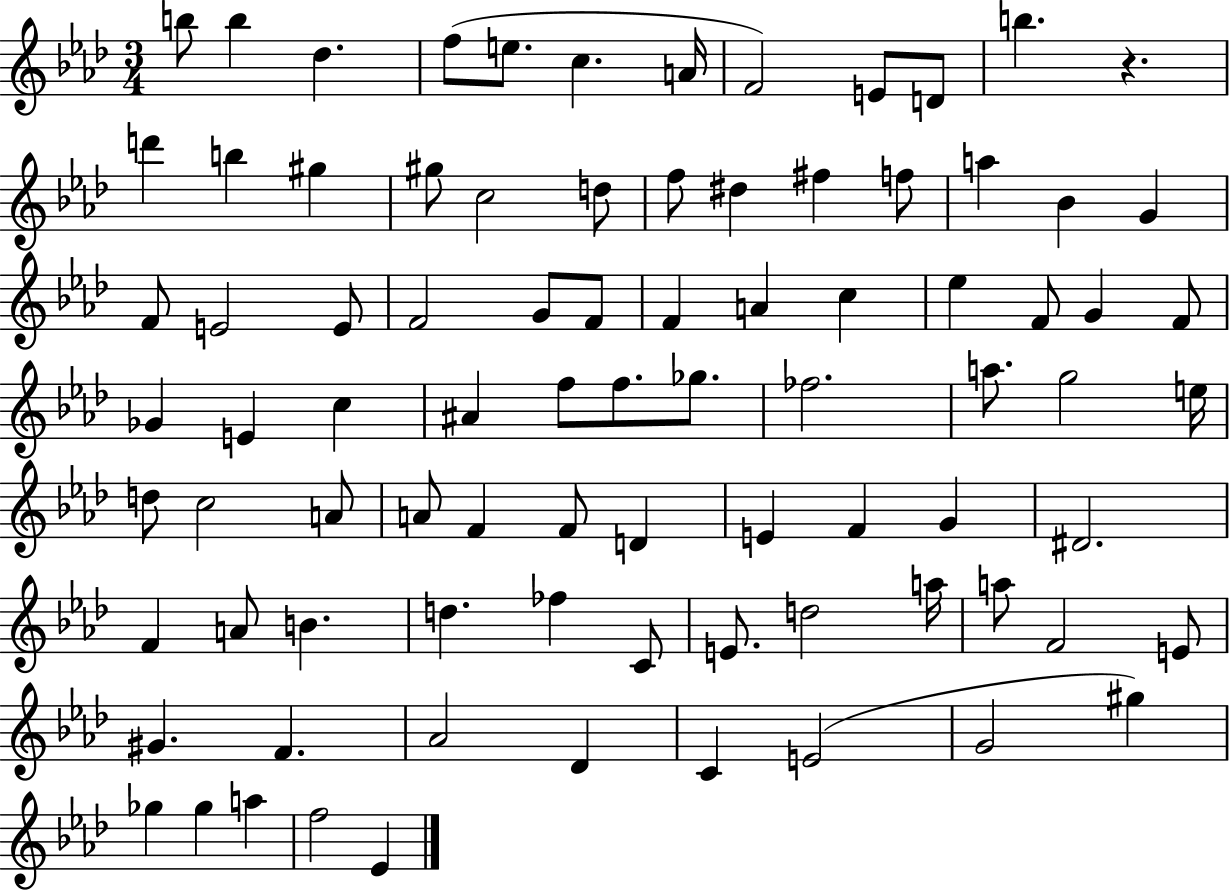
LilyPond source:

{
  \clef treble
  \numericTimeSignature
  \time 3/4
  \key aes \major
  b''8 b''4 des''4. | f''8( e''8. c''4. a'16 | f'2) e'8 d'8 | b''4. r4. | \break d'''4 b''4 gis''4 | gis''8 c''2 d''8 | f''8 dis''4 fis''4 f''8 | a''4 bes'4 g'4 | \break f'8 e'2 e'8 | f'2 g'8 f'8 | f'4 a'4 c''4 | ees''4 f'8 g'4 f'8 | \break ges'4 e'4 c''4 | ais'4 f''8 f''8. ges''8. | fes''2. | a''8. g''2 e''16 | \break d''8 c''2 a'8 | a'8 f'4 f'8 d'4 | e'4 f'4 g'4 | dis'2. | \break f'4 a'8 b'4. | d''4. fes''4 c'8 | e'8. d''2 a''16 | a''8 f'2 e'8 | \break gis'4. f'4. | aes'2 des'4 | c'4 e'2( | g'2 gis''4) | \break ges''4 ges''4 a''4 | f''2 ees'4 | \bar "|."
}